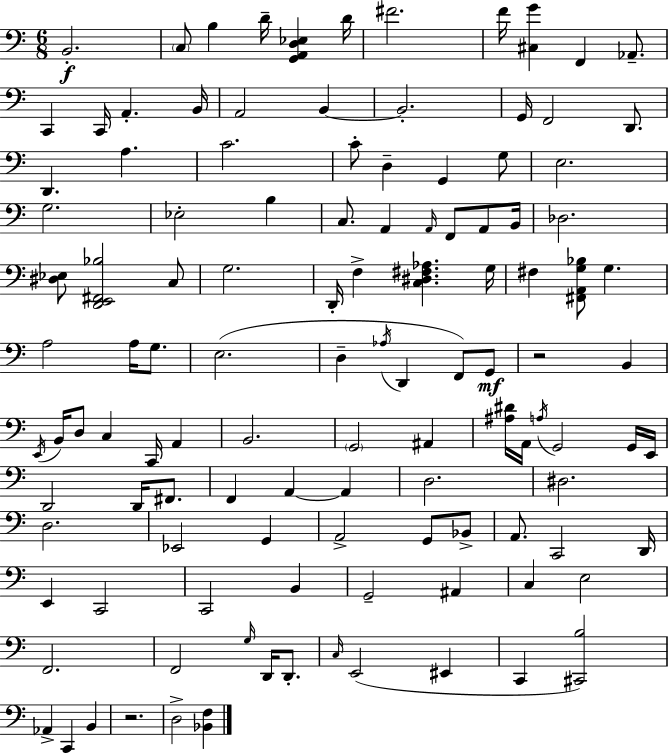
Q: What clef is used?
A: bass